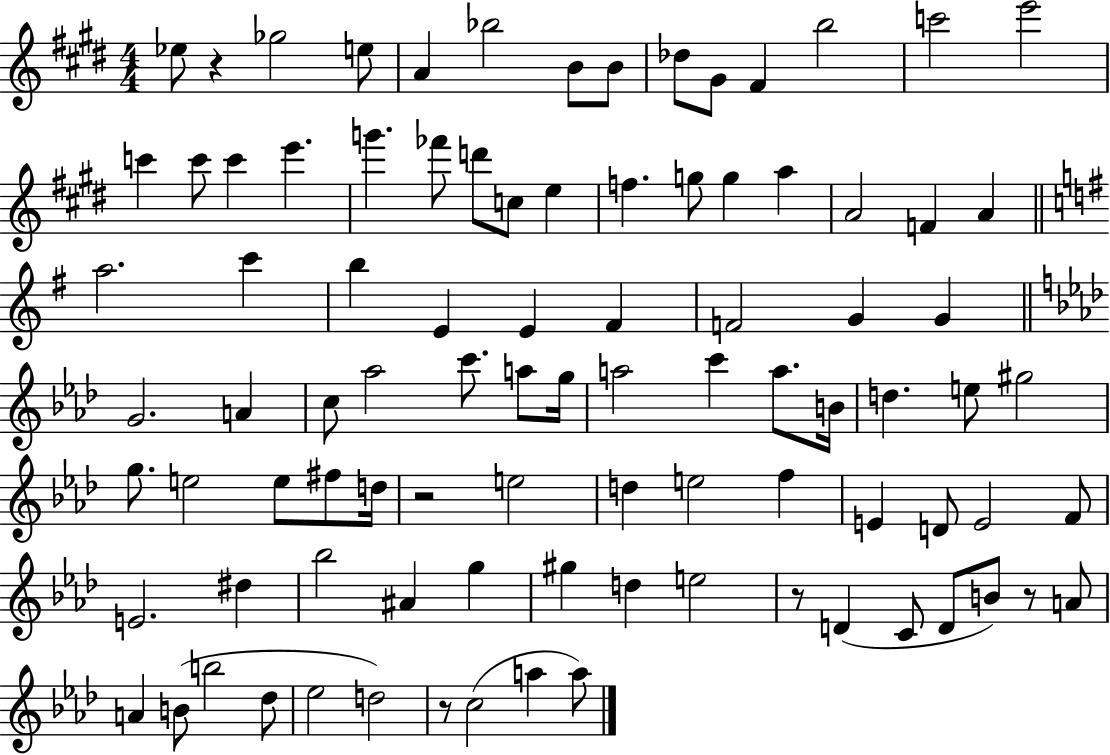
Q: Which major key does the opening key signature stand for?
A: E major